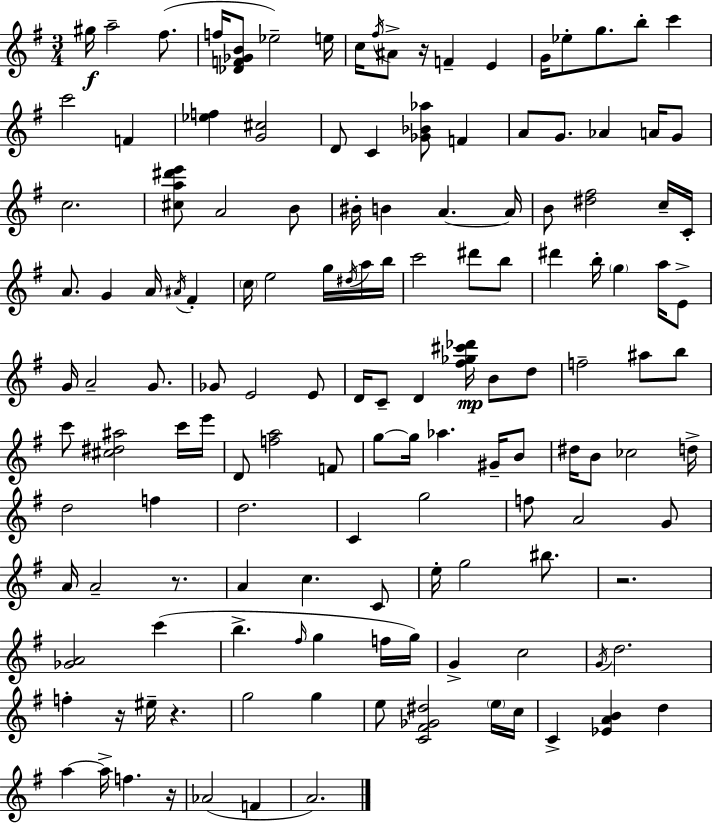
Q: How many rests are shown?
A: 6